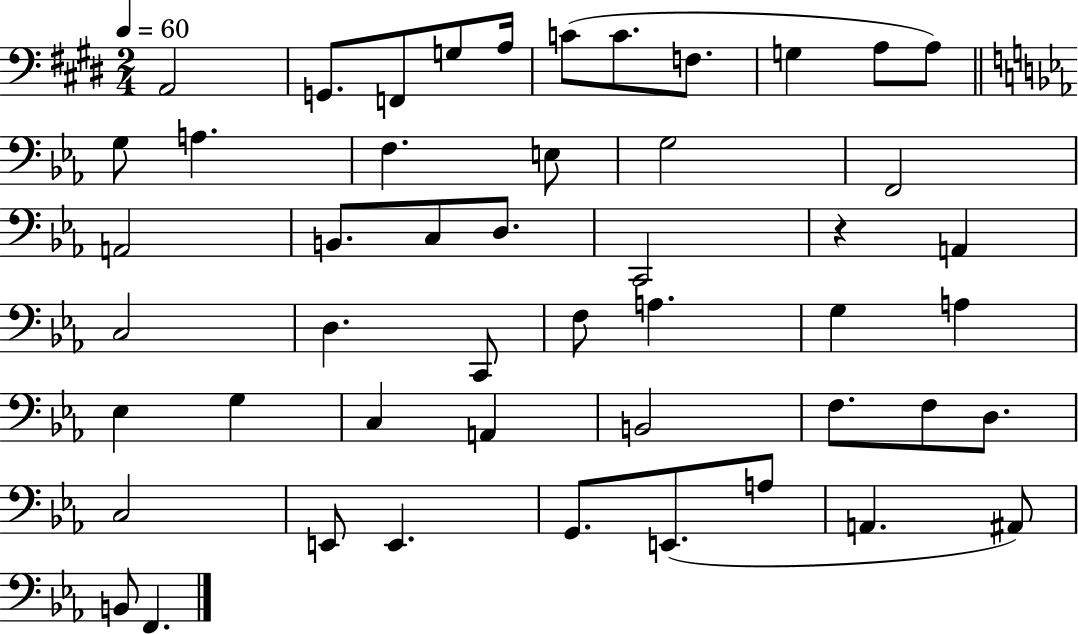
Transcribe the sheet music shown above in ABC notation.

X:1
T:
M:2/4
L:1/8
Q:1/4=60
K:E clef=bass
A,,4 | =G,,3/2 =F,, =G, A,/2 | (=C =C3/2 =F,3/2 | =G,2 A, A,) ||
K:Cm clef=bass
G, =A,3 | F,3 =E, | G,4 | F,,4 |
=A,,4 | =B,,3/2 C, D,3/2 | C,,4 | z2 =A,,2 |
C,4 | D,3 C,, | F, =A,3 | G,2 =A,2 |
E,2 G,2 | C,2 =A,,2 | =B,,4 | F,3/2 F, D,3/2 |
C,4 | =E,, =E,,3 | G,,3/2 (=E,,3/2 =A, | =A,,3 ^A,,) |
=B,, F,,3 |]